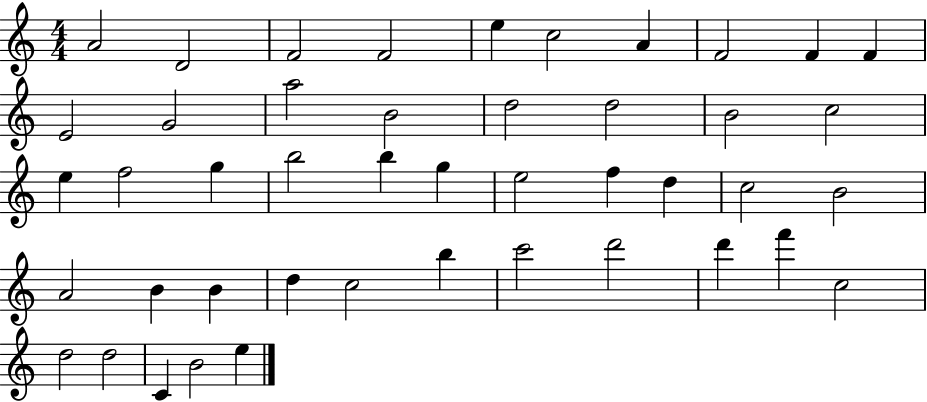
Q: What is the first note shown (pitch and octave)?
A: A4